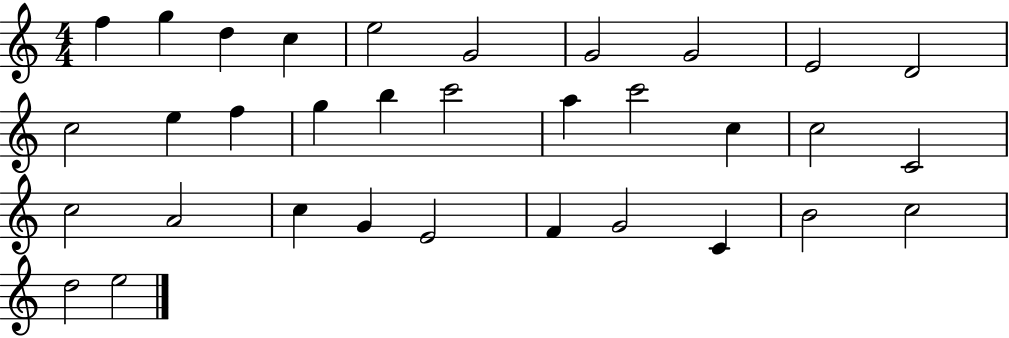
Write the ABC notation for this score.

X:1
T:
M:4/4
L:1/8
K:C
f2 g2 d2 c2 | e4 G4 | G4 G4 | E4 D4 |
c4 e2 f2 | g2 b2 c'4 | a2 c'4 c2 | c4 C4 |
c4 A4 | c2 G2 E4 | F2 G4 C2 | B4 c4 |
d4 e4 |]